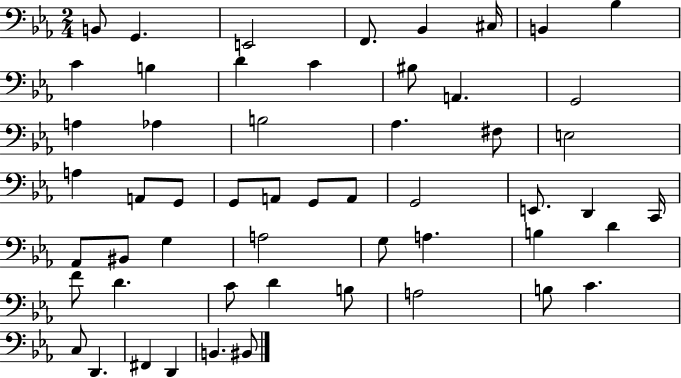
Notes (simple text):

B2/e G2/q. E2/h F2/e. Bb2/q C#3/s B2/q Bb3/q C4/q B3/q D4/q C4/q B#3/e A2/q. G2/h A3/q Ab3/q B3/h Ab3/q. F#3/e E3/h A3/q A2/e G2/e G2/e A2/e G2/e A2/e G2/h E2/e. D2/q C2/s Ab2/e B#2/e G3/q A3/h G3/e A3/q. B3/q D4/q F4/e D4/q. C4/e D4/q B3/e A3/h B3/e C4/q. C3/e D2/q. F#2/q D2/q B2/q. B#2/e